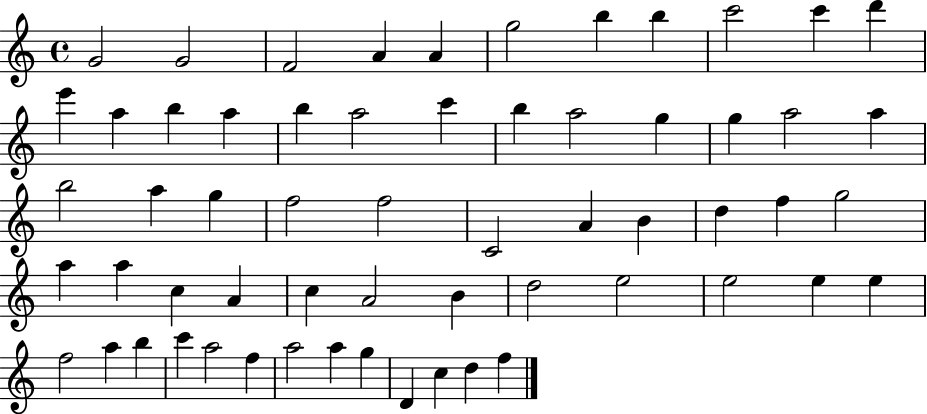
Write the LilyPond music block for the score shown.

{
  \clef treble
  \time 4/4
  \defaultTimeSignature
  \key c \major
  g'2 g'2 | f'2 a'4 a'4 | g''2 b''4 b''4 | c'''2 c'''4 d'''4 | \break e'''4 a''4 b''4 a''4 | b''4 a''2 c'''4 | b''4 a''2 g''4 | g''4 a''2 a''4 | \break b''2 a''4 g''4 | f''2 f''2 | c'2 a'4 b'4 | d''4 f''4 g''2 | \break a''4 a''4 c''4 a'4 | c''4 a'2 b'4 | d''2 e''2 | e''2 e''4 e''4 | \break f''2 a''4 b''4 | c'''4 a''2 f''4 | a''2 a''4 g''4 | d'4 c''4 d''4 f''4 | \break \bar "|."
}